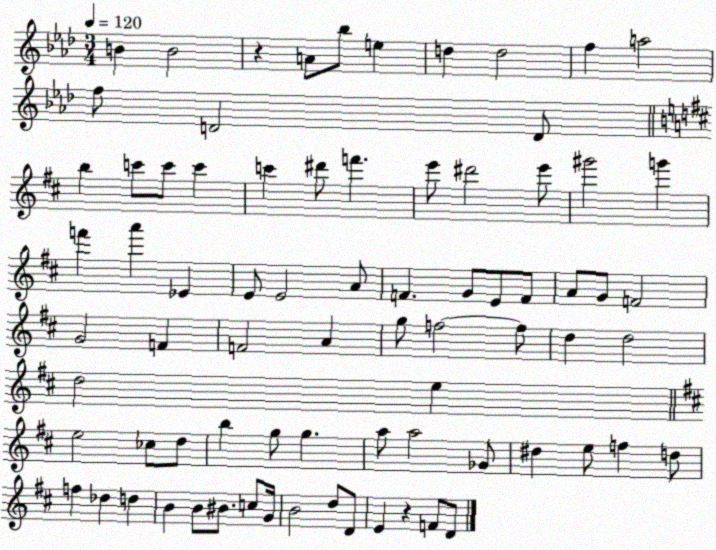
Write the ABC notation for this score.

X:1
T:
M:3/4
L:1/8
Q:1/4=120
K:Ab
=B2 =B4 | z2 =A b =e2 | =d2 =d4 | f2 =a4 |
f =D4 =D ||
K:Bm
b2 =c' =c' =c'2 | =c'2 ^d' =f'3 | e' ^d'4 e' | ^g'4 =g'2 |
=f'2 a'2 _E2 | E E4 A | =F3 G E =F | A G =F4 |
G4 =F2 | =F4 A2 | g =f4- =f | d2 d4 |
d4 e2 ||
K:D
e4 _c d | b2 g g3 | a a4 _G | ^d2 e =f2 =d |
=f2 _d2 =d2 | B2 B ^B3/2 =c G/2 | B4 d D | E2 z2 =F D |]